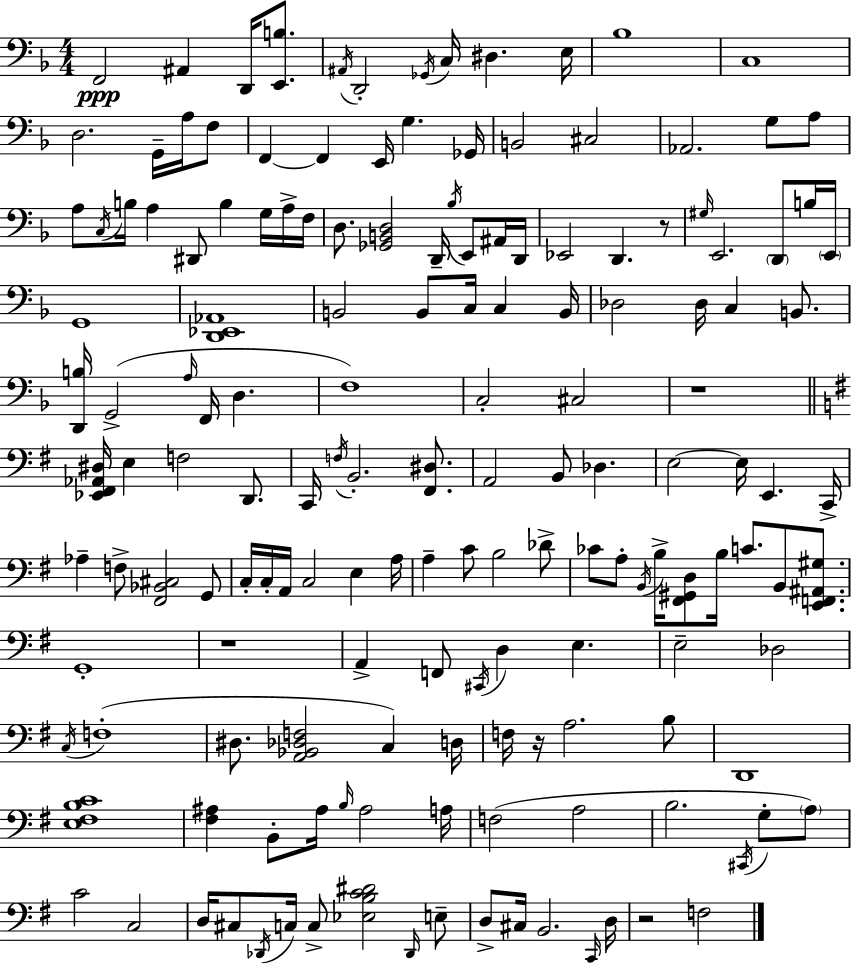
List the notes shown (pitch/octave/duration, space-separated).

F2/h A#2/q D2/s [E2,B3]/e. {A#2/s} D2/h {Gb2/s} C3/s D#3/q. E3/s Bb3/w C3/w D3/h. G2/s A3/s F3/e F2/q F2/q E2/s G3/q. Gb2/s B2/h C#3/h Ab2/h. G3/e A3/e A3/e {C3/s} B3/s A3/q D#2/e B3/q G3/s A3/s F3/s D3/e. [Gb2,B2,D3]/h D2/s {Bb3/s} E2/e A#2/s D2/s Eb2/h D2/q. R/e {G#3/s} E2/h. D2/e B3/s E2/s G2/w [D2,Eb2,Ab2]/w B2/h B2/e C3/s C3/q B2/s Db3/h Db3/s C3/q B2/e. [D2,B3]/s G2/h {A3/s} F2/s D3/q. F3/w C3/h C#3/h R/w [Eb2,F#2,Ab2,D#3]/s E3/q F3/h D2/e. C2/s {F3/s} B2/h. [F#2,D#3]/e. A2/h B2/e Db3/q. E3/h E3/s E2/q. C2/s Ab3/q F3/e [F#2,Bb2,C#3]/h G2/e C3/s C3/s A2/s C3/h E3/q A3/s A3/q C4/e B3/h Db4/e Cb4/e A3/e {B2/s} B3/s [F#2,G#2,D3]/e B3/s C4/e. B2/e [E2,F2,A#2,G#3]/e. G2/w R/w A2/q F2/e {C#2/s} D3/q E3/q. E3/h Db3/h {C3/s} F3/w D#3/e. [A2,Bb2,Db3,F3]/h C3/q D3/s F3/s R/s A3/h. B3/e D2/w [E3,F#3,B3,C4]/w [F#3,A#3]/q B2/e A#3/s {B3/s} A#3/h A3/s F3/h A3/h B3/h. {C#2/s} G3/e A3/e C4/h C3/h D3/s C#3/e {Db2/s} C3/s C3/e [Eb3,B3,C4,D#4]/h {Db2/s} E3/e D3/e C#3/s B2/h. {C2/s} D3/s R/h F3/h